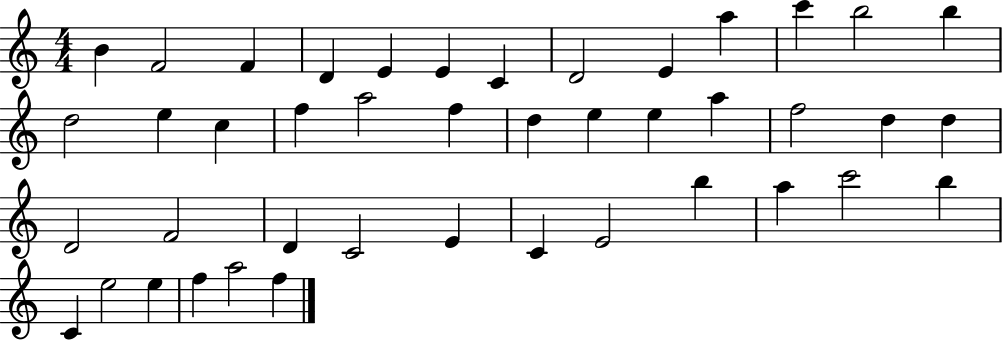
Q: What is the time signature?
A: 4/4